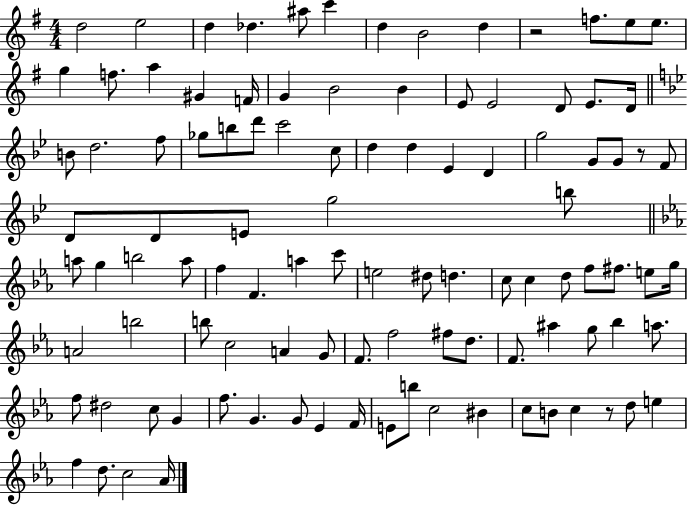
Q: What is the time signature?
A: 4/4